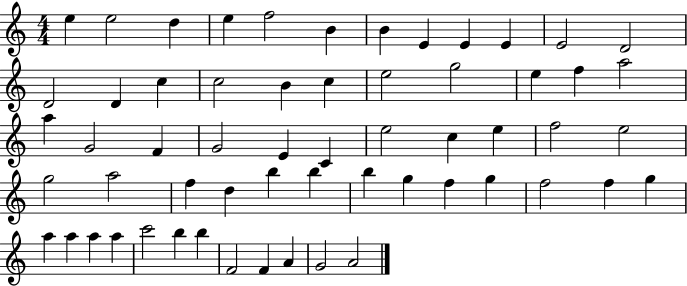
E5/q E5/h D5/q E5/q F5/h B4/q B4/q E4/q E4/q E4/q E4/h D4/h D4/h D4/q C5/q C5/h B4/q C5/q E5/h G5/h E5/q F5/q A5/h A5/q G4/h F4/q G4/h E4/q C4/q E5/h C5/q E5/q F5/h E5/h G5/h A5/h F5/q D5/q B5/q B5/q B5/q G5/q F5/q G5/q F5/h F5/q G5/q A5/q A5/q A5/q A5/q C6/h B5/q B5/q F4/h F4/q A4/q G4/h A4/h